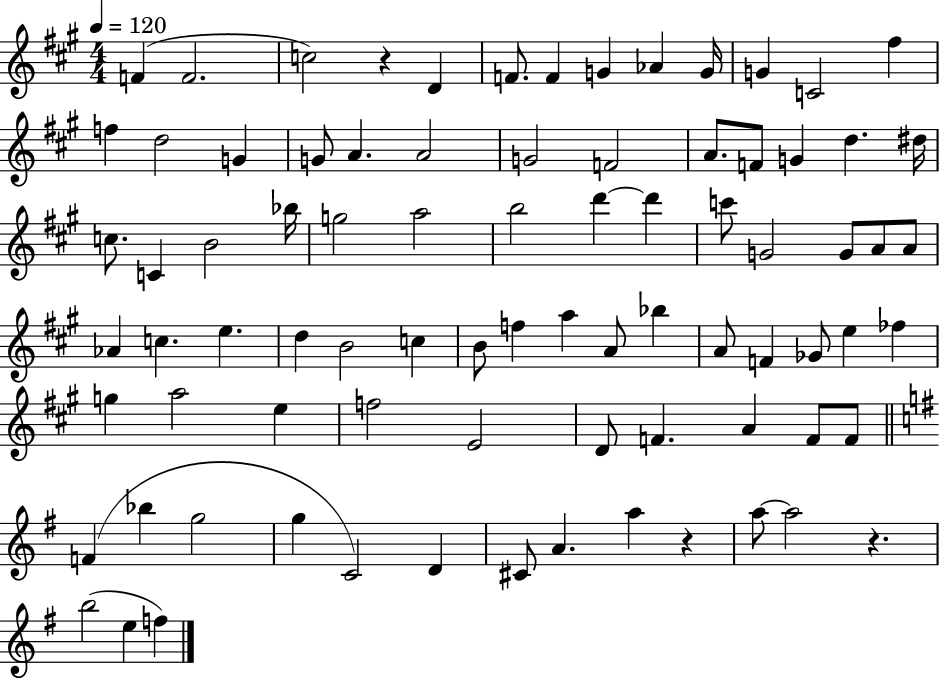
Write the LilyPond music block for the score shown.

{
  \clef treble
  \numericTimeSignature
  \time 4/4
  \key a \major
  \tempo 4 = 120
  f'4( f'2. | c''2) r4 d'4 | f'8. f'4 g'4 aes'4 g'16 | g'4 c'2 fis''4 | \break f''4 d''2 g'4 | g'8 a'4. a'2 | g'2 f'2 | a'8. f'8 g'4 d''4. dis''16 | \break c''8. c'4 b'2 bes''16 | g''2 a''2 | b''2 d'''4~ d'''4 | c'''8 g'2 g'8 a'8 a'8 | \break aes'4 c''4. e''4. | d''4 b'2 c''4 | b'8 f''4 a''4 a'8 bes''4 | a'8 f'4 ges'8 e''4 fes''4 | \break g''4 a''2 e''4 | f''2 e'2 | d'8 f'4. a'4 f'8 f'8 | \bar "||" \break \key g \major f'4( bes''4 g''2 | g''4 c'2) d'4 | cis'8 a'4. a''4 r4 | a''8~ a''2 r4. | \break b''2( e''4 f''4) | \bar "|."
}